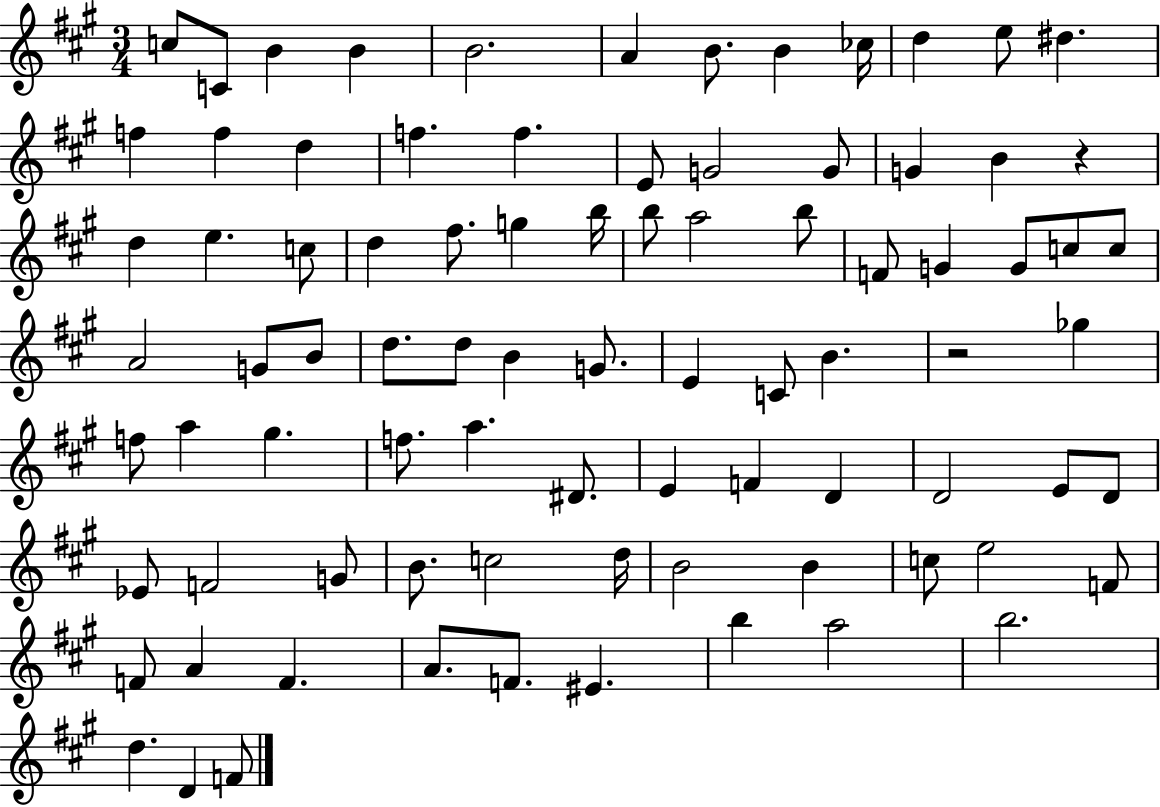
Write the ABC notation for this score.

X:1
T:
M:3/4
L:1/8
K:A
=c =C B2 B2 | B6 | A2 B3/2 B2 _c/2 | d2 e ^d3 |
=f2 =f2 d2 | =f3 =f3 | E =G4 =G | =G2 B2 z2 |
d2 e3 =c | d2 f3/2 =g2 b/2 | b a4 b | =F =G2 =G =c =c |
A4 =G B | d3/2 d B2 =G3/2 | E2 =C B3 | z4 _g2 |
=f a2 g3 | =f3/2 a3 ^D3/2 | E2 =F2 D2 | D4 E D |
_E =F4 =G | B3/2 =c4 d/2 | B4 B2 | =c e4 =F |
=F A2 =F3 | A3/2 =F3/2 ^E3 | b2 a4 | b6 |
d3 D2 =F |]